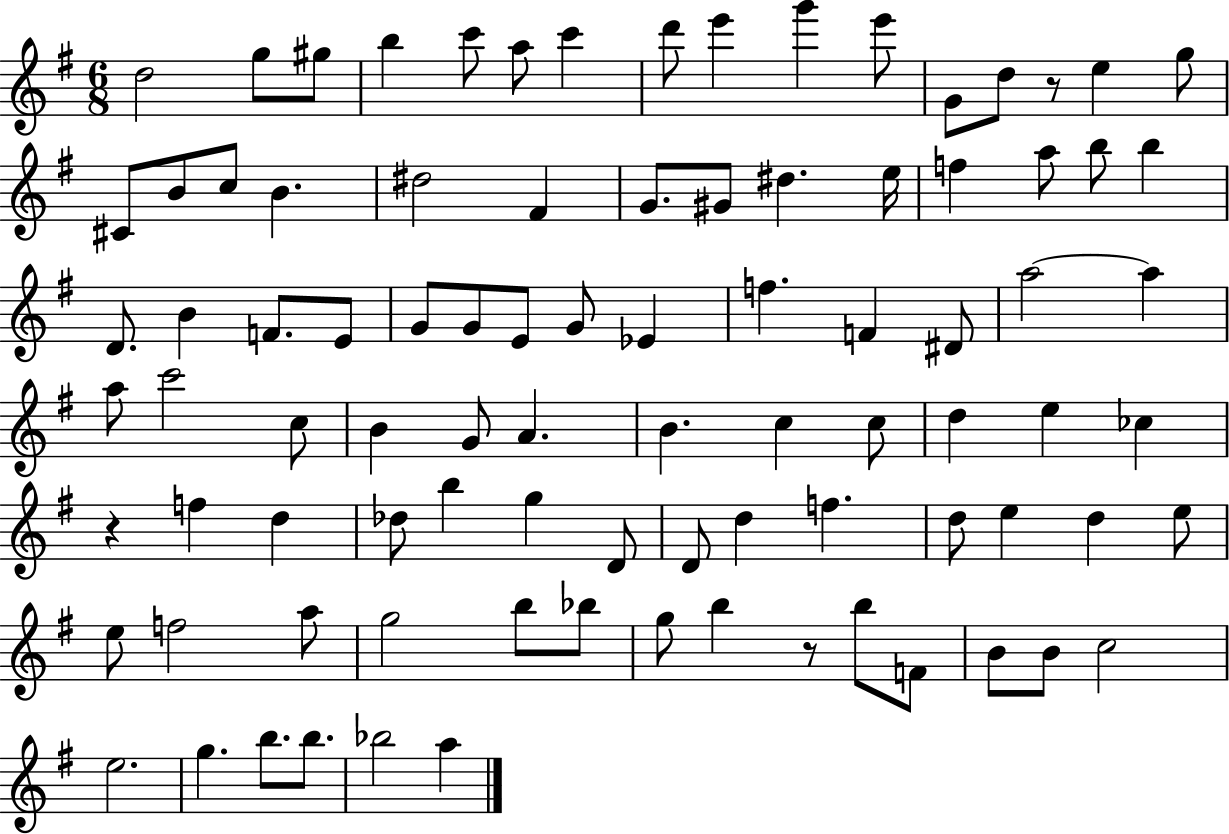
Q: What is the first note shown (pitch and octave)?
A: D5